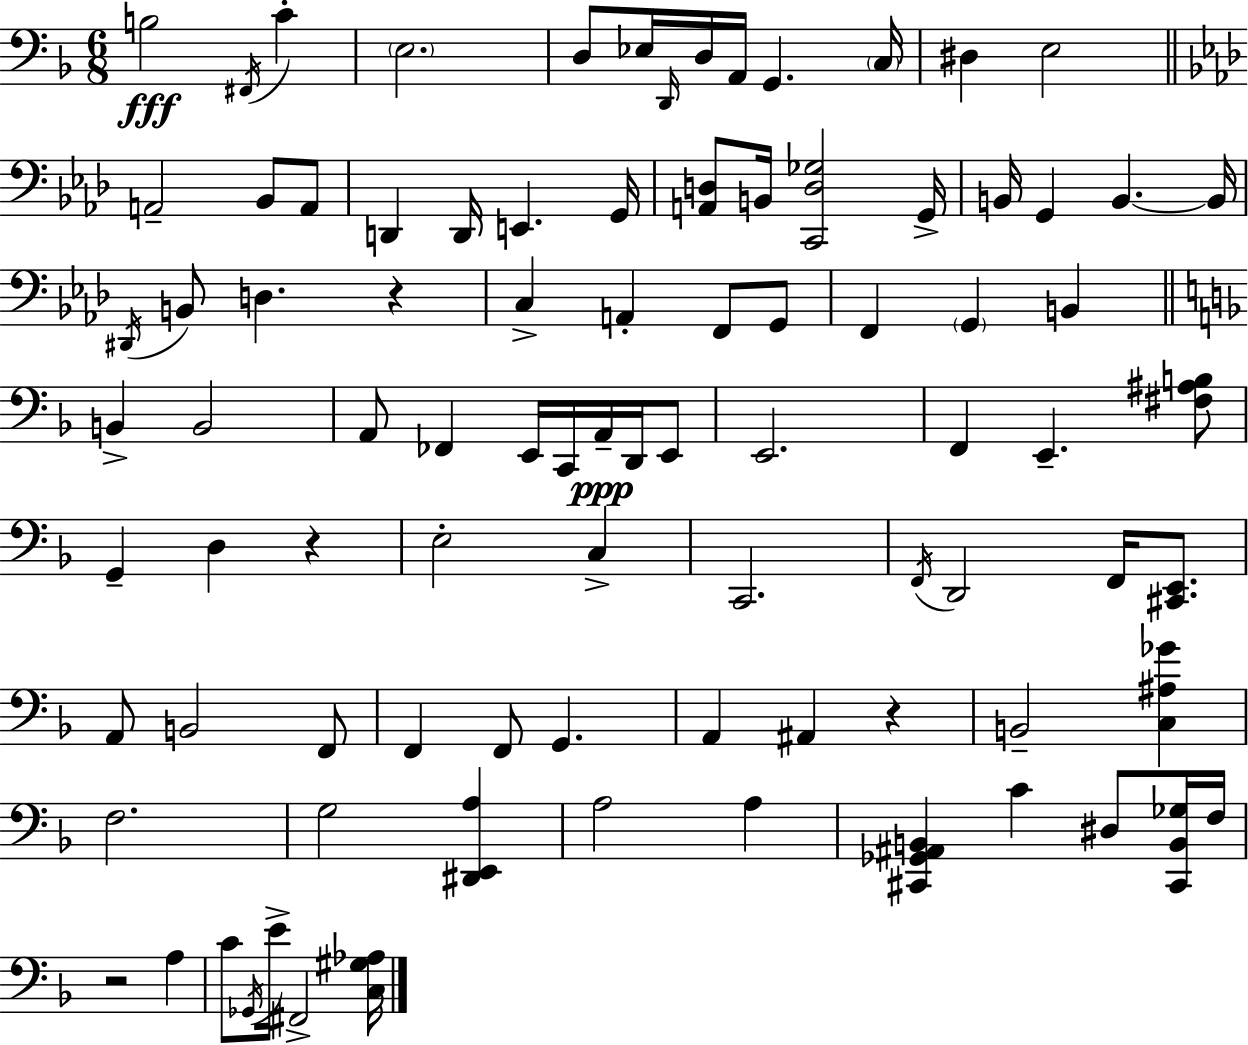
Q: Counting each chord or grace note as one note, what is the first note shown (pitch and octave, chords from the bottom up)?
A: B3